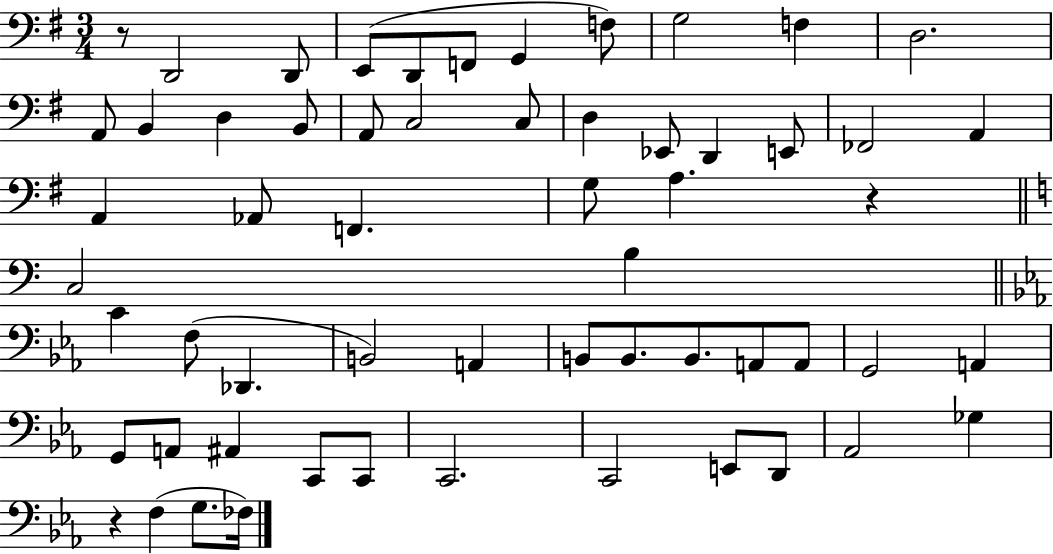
X:1
T:
M:3/4
L:1/8
K:G clef=bass
z D,,4 D,, | (E,, D,, =F,, G,,2 =F,) | G,4 =F,2 | D,6 |
A,, B,,2 D,2 B,, | A,, C,4 C, | D,2 _E,, D,,2 =E,, | _F,,4 A,,2 |
A,,2 _A,, =F,,3 | G, A,3 z2 ||
K:Am clef=bass
C,4 B,2 ||
K:Cm clef=bass
C2 (F, _D,,3 | =B,,4) =A,,2 | =B,, =B,,3/2 =B,,3/2 =A,, =A,, | G,,4 =A,,2 |
G,, =A,, ^A,,2 C,, C,, | C,,6 | C,,4 =E,, D,, | A,,4 _G,2 |
z2 (F,2 G,3/2 _F,/2) |]